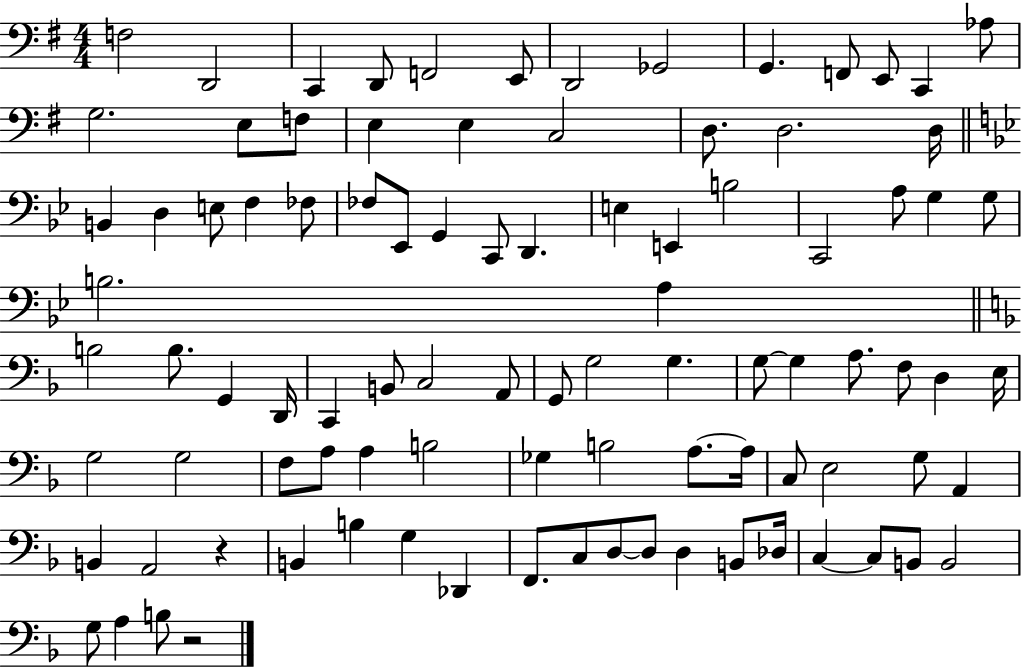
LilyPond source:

{
  \clef bass
  \numericTimeSignature
  \time 4/4
  \key g \major
  f2 d,2 | c,4 d,8 f,2 e,8 | d,2 ges,2 | g,4. f,8 e,8 c,4 aes8 | \break g2. e8 f8 | e4 e4 c2 | d8. d2. d16 | \bar "||" \break \key bes \major b,4 d4 e8 f4 fes8 | fes8 ees,8 g,4 c,8 d,4. | e4 e,4 b2 | c,2 a8 g4 g8 | \break b2. a4 | \bar "||" \break \key d \minor b2 b8. g,4 d,16 | c,4 b,8 c2 a,8 | g,8 g2 g4. | g8~ g4 a8. f8 d4 e16 | \break g2 g2 | f8 a8 a4 b2 | ges4 b2 a8.~ a16 | c8 e2 g8 a,4 | \break b,4 a,2 r4 | b,4 b4 g4 des,4 | f,8. c8 d8~ d8 d4 b,8 des16 | c4~ c8 b,8 b,2 | \break g8 a4 b8 r2 | \bar "|."
}